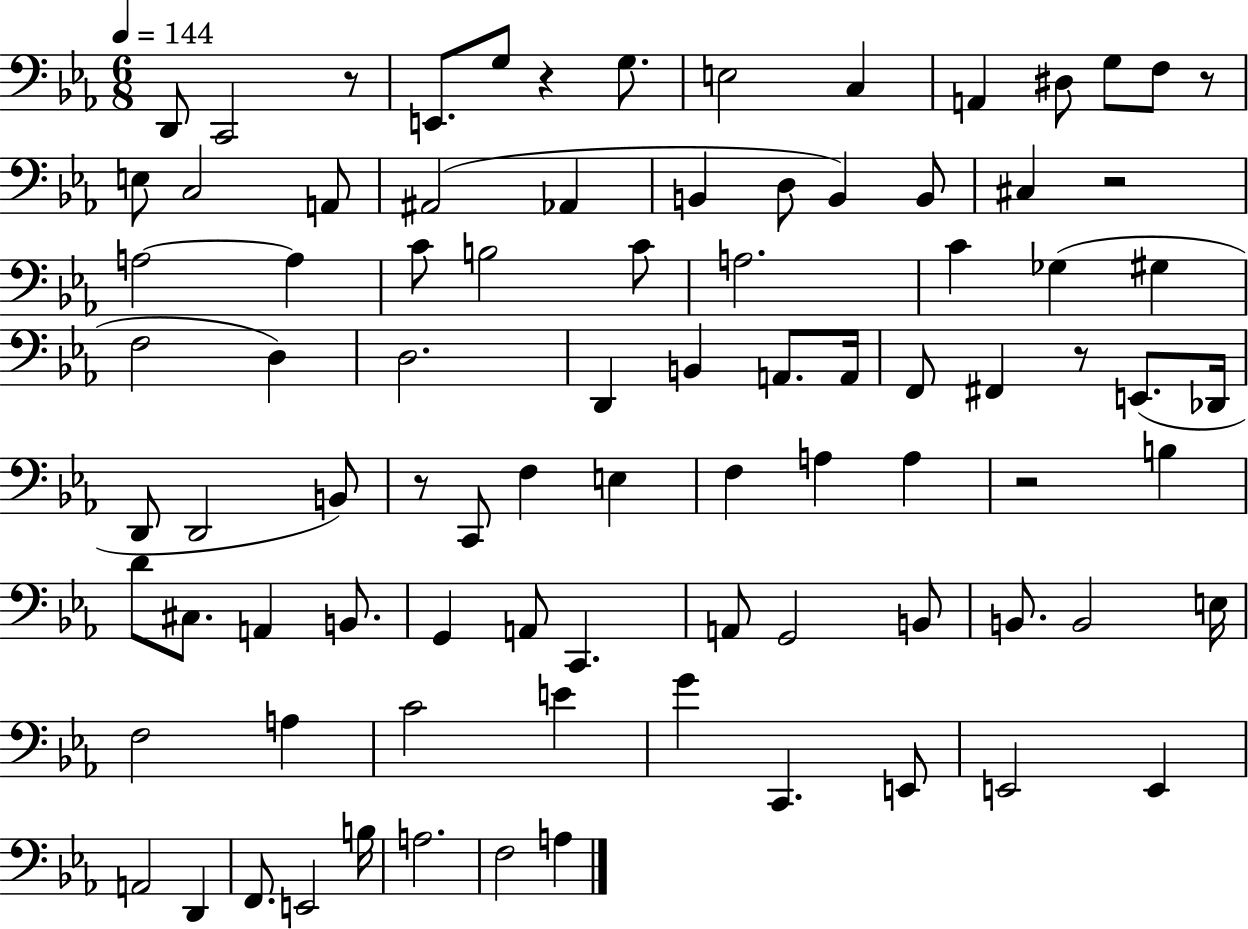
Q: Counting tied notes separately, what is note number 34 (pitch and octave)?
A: D2